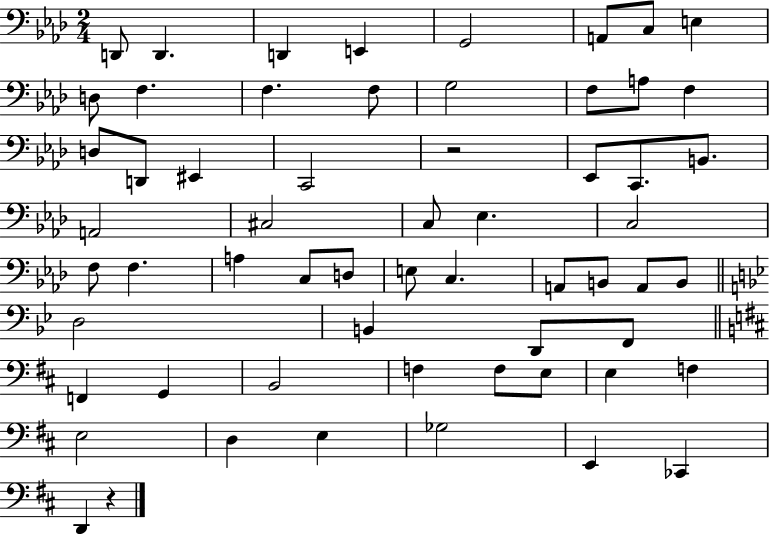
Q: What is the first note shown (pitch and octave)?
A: D2